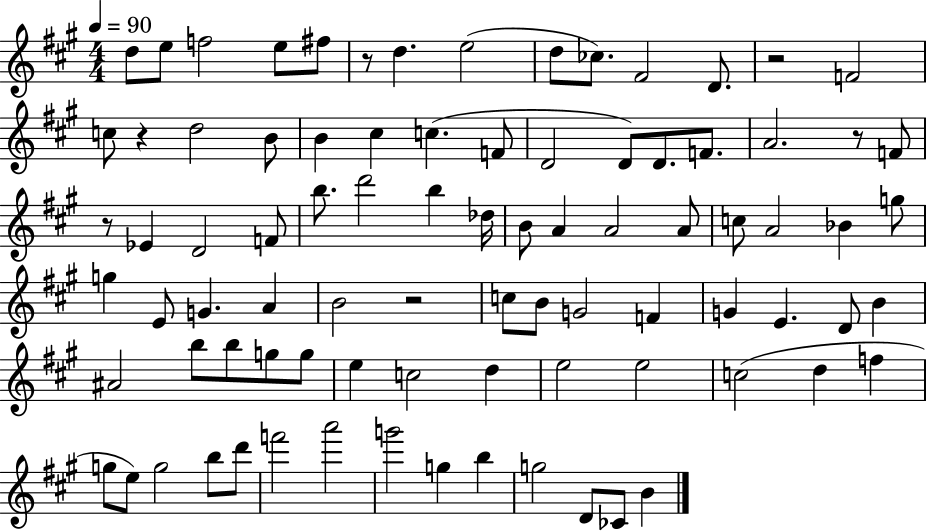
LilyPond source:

{
  \clef treble
  \numericTimeSignature
  \time 4/4
  \key a \major
  \tempo 4 = 90
  d''8 e''8 f''2 e''8 fis''8 | r8 d''4. e''2( | d''8 ces''8.) fis'2 d'8. | r2 f'2 | \break c''8 r4 d''2 b'8 | b'4 cis''4 c''4.( f'8 | d'2 d'8) d'8. f'8. | a'2. r8 f'8 | \break r8 ees'4 d'2 f'8 | b''8. d'''2 b''4 des''16 | b'8 a'4 a'2 a'8 | c''8 a'2 bes'4 g''8 | \break g''4 e'8 g'4. a'4 | b'2 r2 | c''8 b'8 g'2 f'4 | g'4 e'4. d'8 b'4 | \break ais'2 b''8 b''8 g''8 g''8 | e''4 c''2 d''4 | e''2 e''2 | c''2( d''4 f''4 | \break g''8 e''8) g''2 b''8 d'''8 | f'''2 a'''2 | g'''2 g''4 b''4 | g''2 d'8 ces'8 b'4 | \break \bar "|."
}